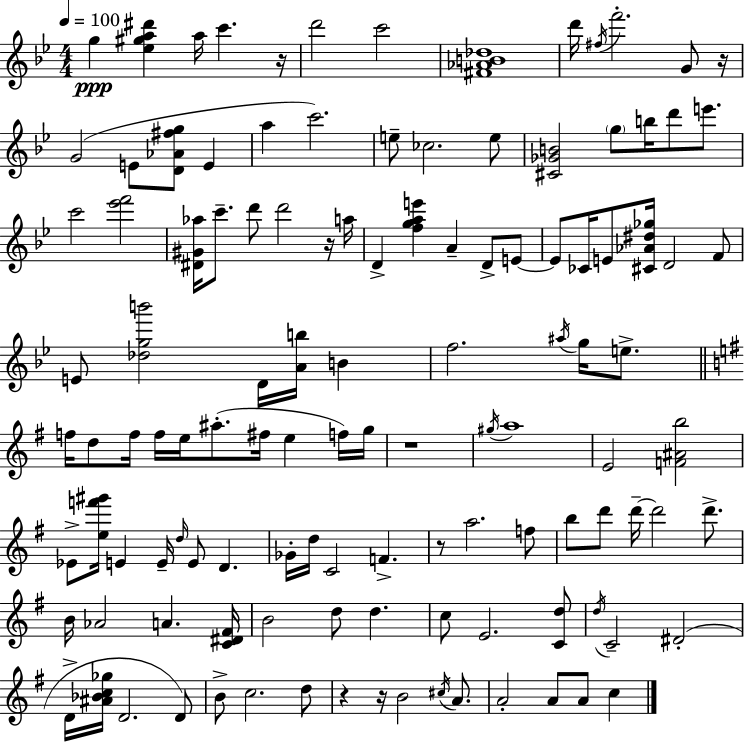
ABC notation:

X:1
T:
M:4/4
L:1/8
Q:1/4=100
K:Bb
!ppp!g2 [e^ga^d']2 a/2 c'3 z/2 | d'4 c'4 | [^F_A=B_d]8 | d'/2 {/^f/2} .=f'6 G z/2 |
(G4 =E [D_A^fg] =E2 | a2 c'6) | !tenuto!=e _c6 =e | [^C_G=B]4 =g =b/2 d' =e'3/2 |
c'4 [e'f']4 | [^D^G_a]/2 !tenuto!c'3/2 =d' =d'4 z/2 =a/2 | !accent!D2 [fga=e']2 !tenuto!A2 !accent!D =E- | =E _C/2 =E [^C_A^d_g]/2 =D4 F |
=E [_dg=b']4 =D/2 [A=b]/2 =B2 | f6 {/^a/2} g/2 !accent!=e3/2 ||
K:G
=f/2 d =f/2 =f/2 e/2 (.^a3/2 ^f/2 e2 =f/2) g/2 | z8 | {/^g/2} a8 | E4 [=F^Ab]4 |
!accent!_E [=e=f'^g']/2 =E2 !tenuto!=E/2 {d/2} =E D3 | ._G/2 d/2 C4 !accent!=F3 | z a6 =f | b d' !tenuto!d'/2- d'4 !accent!d'3/2 |
B/2 _A4 =A3 [C^DF]/2 | B4 d d3 | c E6 [Cd] | {/d/2} !tenuto!C4 (.^D4 |
!accent!D/2 [^A_Bc_g]/2 D6 D) | !accent!B c6 d | z2 z/2 B4 {/^c/2} A3/2 | .A4 A A c2 |]